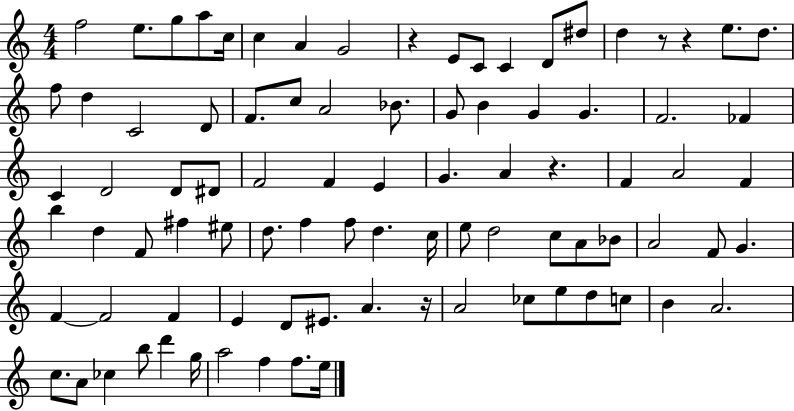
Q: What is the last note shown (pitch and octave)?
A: E5